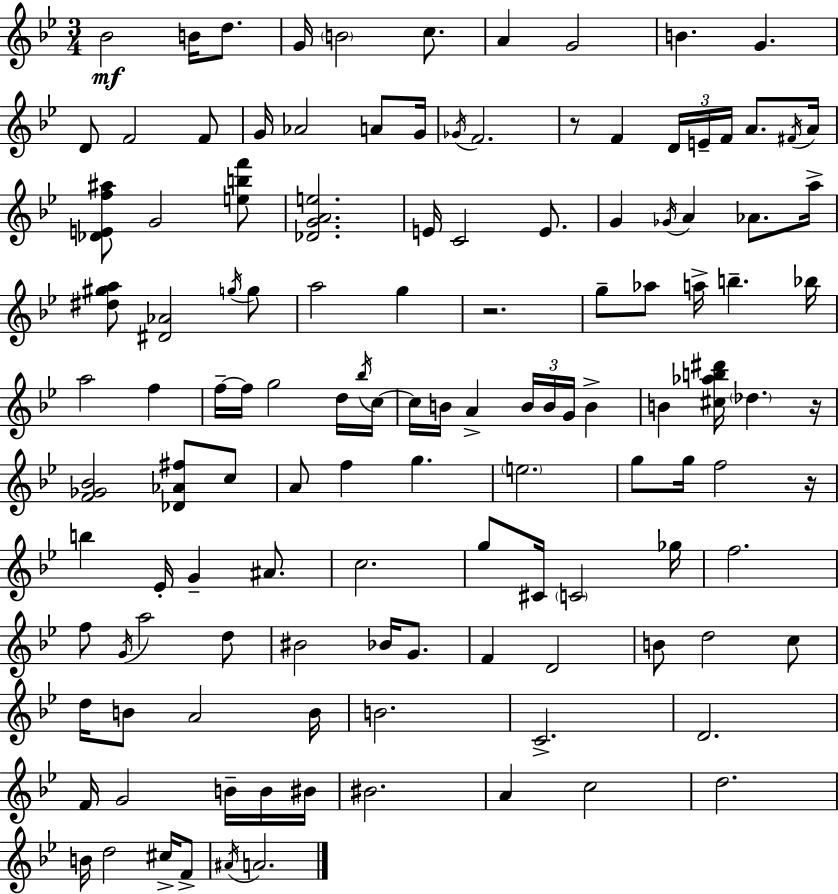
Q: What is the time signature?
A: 3/4